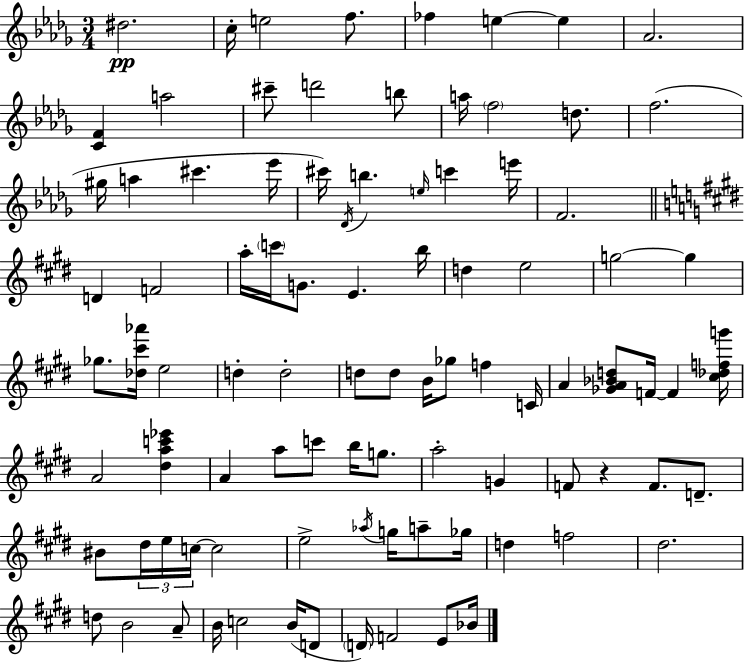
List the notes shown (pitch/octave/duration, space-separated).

D#5/h. C5/s E5/h F5/e. Fb5/q E5/q E5/q Ab4/h. [C4,F4]/q A5/h C#6/e D6/h B5/e A5/s F5/h D5/e. F5/h. G#5/s A5/q C#6/q. Eb6/s C#6/s {Db4/s} B5/q. {E5/s} C6/q E6/s F4/h. D4/q F4/h A5/s C6/s G4/e. E4/q. B5/s D5/q E5/h G5/h G5/q Gb5/e. [Db5,C#6,Ab6]/s E5/h D5/q D5/h D5/e D5/e B4/s Gb5/e F5/q C4/s A4/q [Gb4,A4,Bb4,D5]/e F4/s F4/q [C#5,Db5,F5,G6]/s A4/h [D#5,A5,C6,Eb6]/q A4/q A5/e C6/e B5/s G5/e. A5/h G4/q F4/e R/q F4/e. D4/e. B#4/e 3(D#5/s E5/s C5/s) C5/h E5/h {Ab5/s} G5/s A5/e Gb5/s D5/q F5/h D#5/h. D5/e B4/h A4/e B4/s C5/h B4/s D4/e D4/s F4/h E4/e Bb4/s